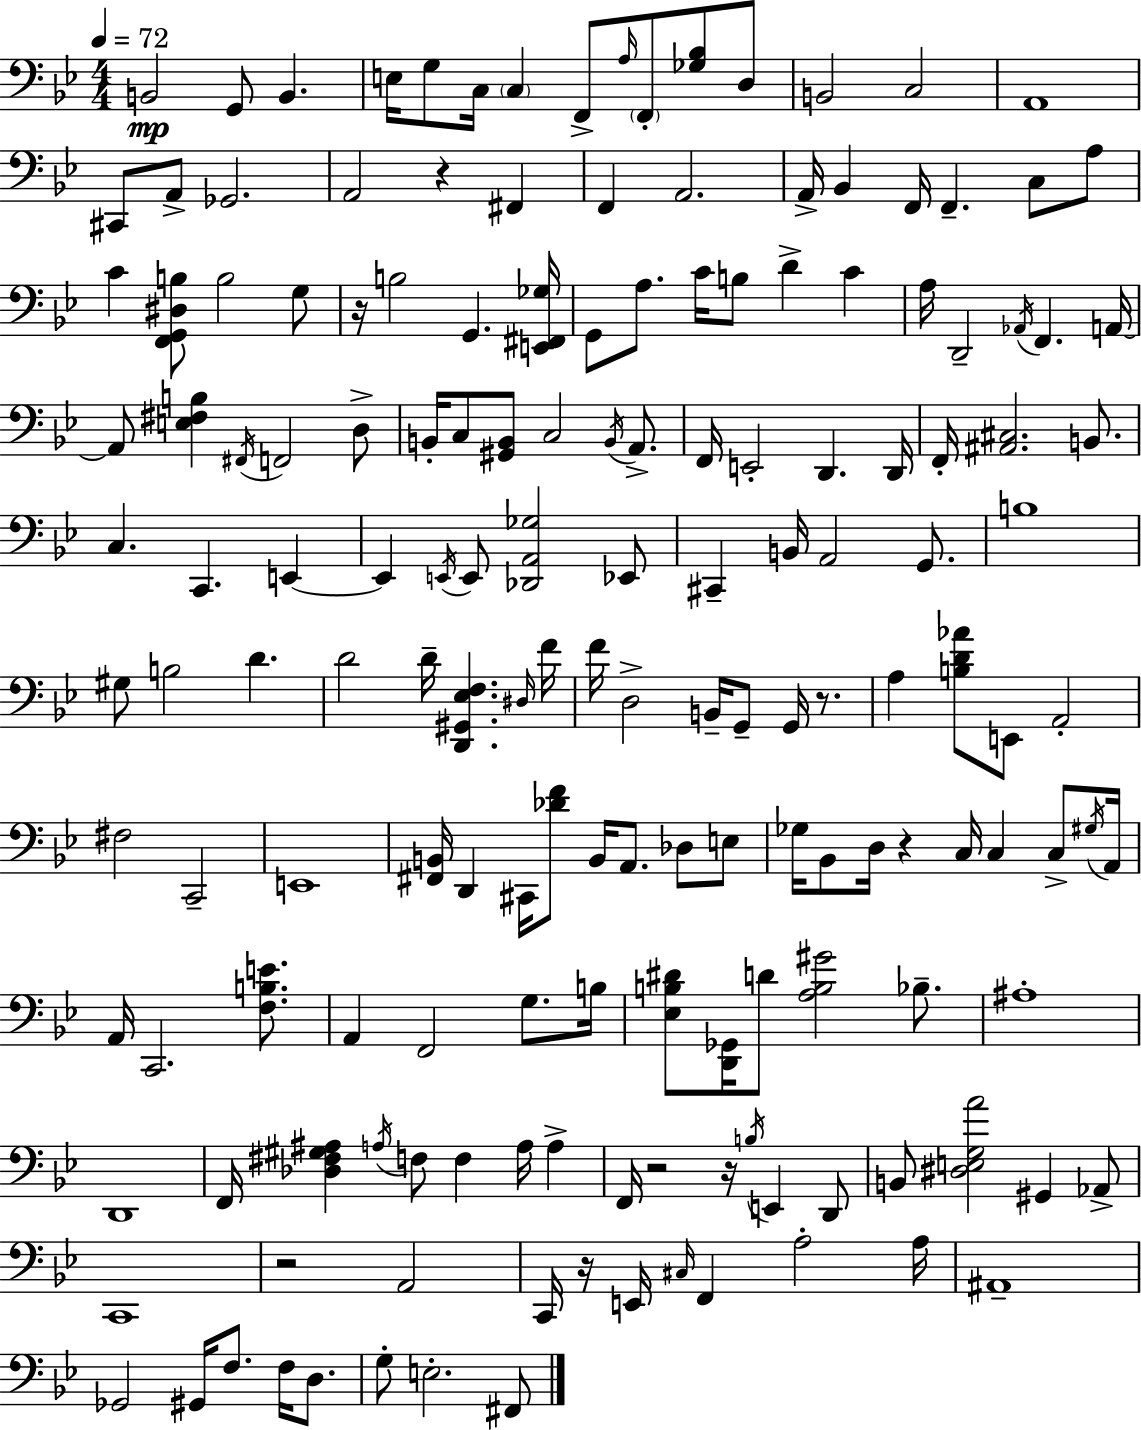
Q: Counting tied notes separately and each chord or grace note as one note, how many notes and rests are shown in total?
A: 167